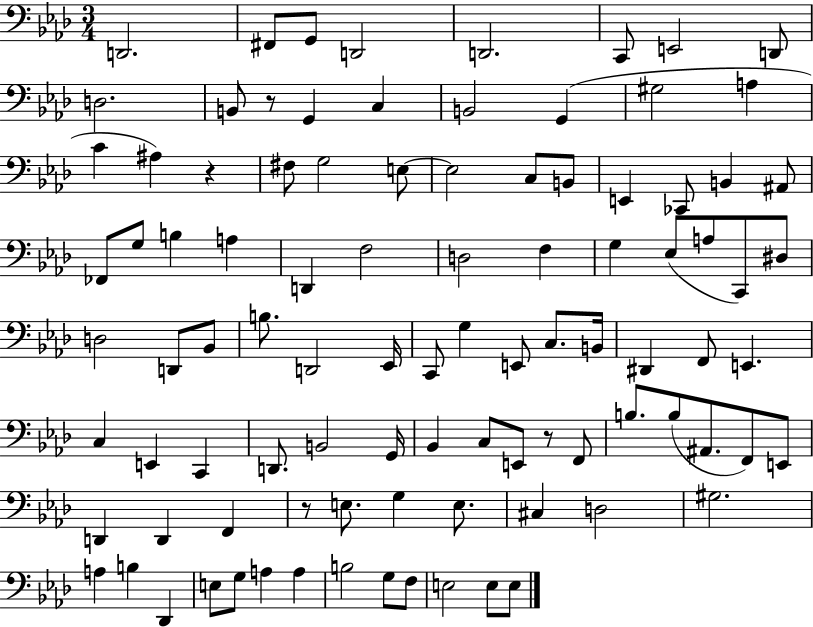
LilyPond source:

{
  \clef bass
  \numericTimeSignature
  \time 3/4
  \key aes \major
  d,2. | fis,8 g,8 d,2 | d,2. | c,8 e,2 d,8 | \break d2. | b,8 r8 g,4 c4 | b,2 g,4( | gis2 a4 | \break c'4 ais4) r4 | fis8 g2 e8~ | e2 c8 b,8 | e,4 ces,8 b,4 ais,8 | \break fes,8 g8 b4 a4 | d,4 f2 | d2 f4 | g4 ees8( a8 c,8) dis8 | \break d2 d,8 bes,8 | b8. d,2 ees,16 | c,8 g4 e,8 c8. b,16 | dis,4 f,8 e,4. | \break c4 e,4 c,4 | d,8. b,2 g,16 | bes,4 c8 e,8 r8 f,8 | b8. b8( ais,8. f,8) e,8 | \break d,4 d,4 f,4 | r8 e8. g4 e8. | cis4 d2 | gis2. | \break a4 b4 des,4 | e8 g8 a4 a4 | b2 g8 f8 | e2 e8 e8 | \break \bar "|."
}